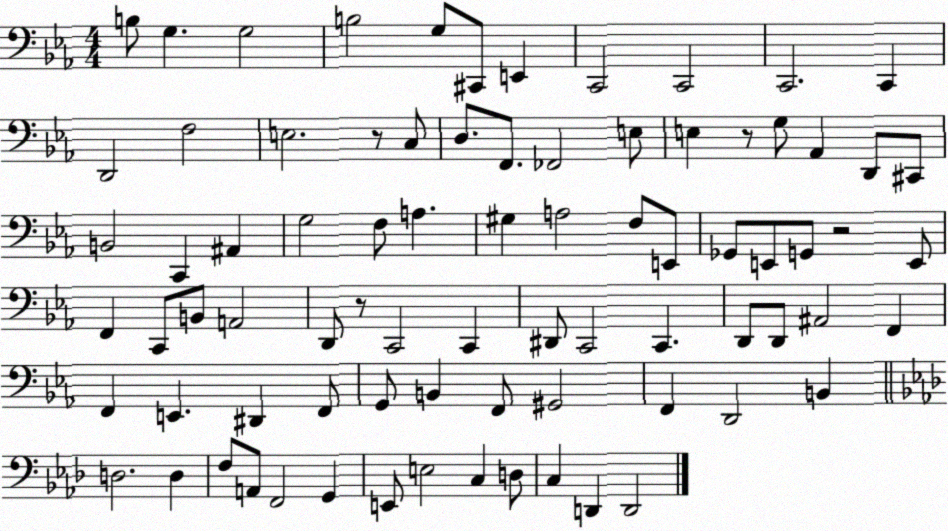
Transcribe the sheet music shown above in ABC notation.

X:1
T:
M:4/4
L:1/8
K:Eb clef=bass
=B, G,3 G,4 | =B,4 G, ^C,, =E,,2 | C,,4 C,,4 | C,,6 C,,2 |
D,,4 F,4 | =E,6 z C, | D,3/2 F,,3/2 _F,,4 =E, | =E,2 z G, A,,2 D,, ^C,, |
=B,,4 C,,2 ^A,,2 | G,4 F, =A,3 | ^G,2 =A,4 F, =E,, | _G,, =E,, =G,, z4 =E,, |
F,,2 C,, =B,, =A,,4 | D,, z C,,4 C,,2 | ^D,, C,,4 C,,3 | D,, D,, ^A,,4 F,,2 |
F,,2 =E,,3 ^D,,2 F,, | G,, =B,,2 F,, ^G,,4 | F,,2 D,,4 =B,,2 ||
K:Ab clef=bass
=D,6 =D,2 | F, =A,, F,,4 G,,2 | =E,, =E,4 C,2 =D, | C,2 =D,,2 =D,,4 |]